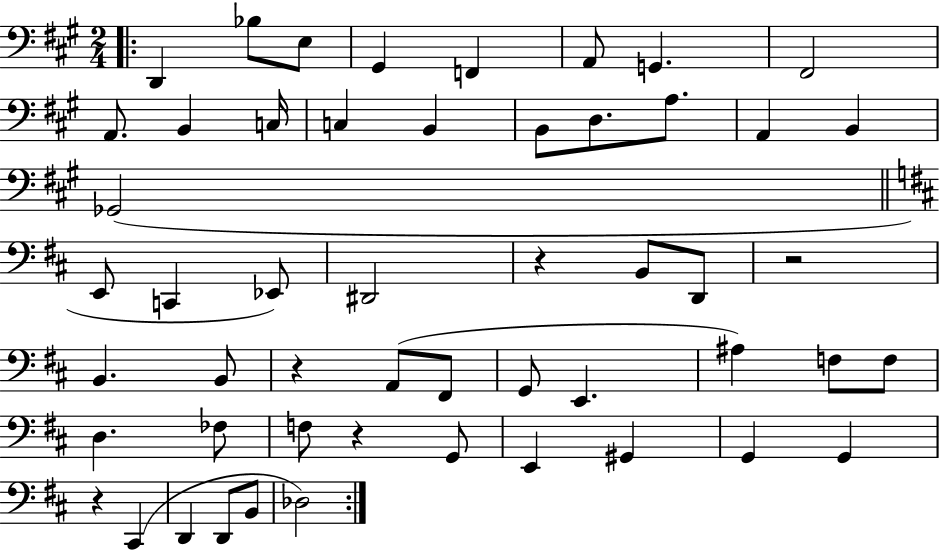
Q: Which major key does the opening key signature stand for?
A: A major